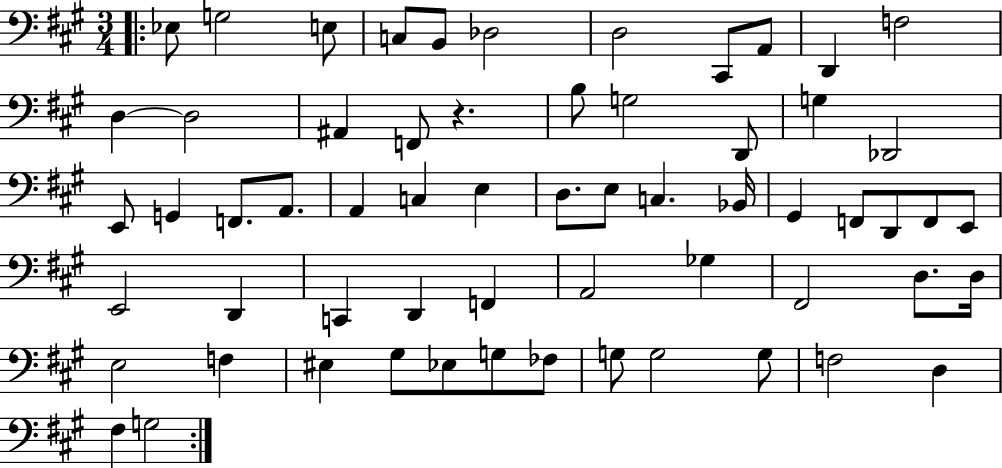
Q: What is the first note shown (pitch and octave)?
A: Eb3